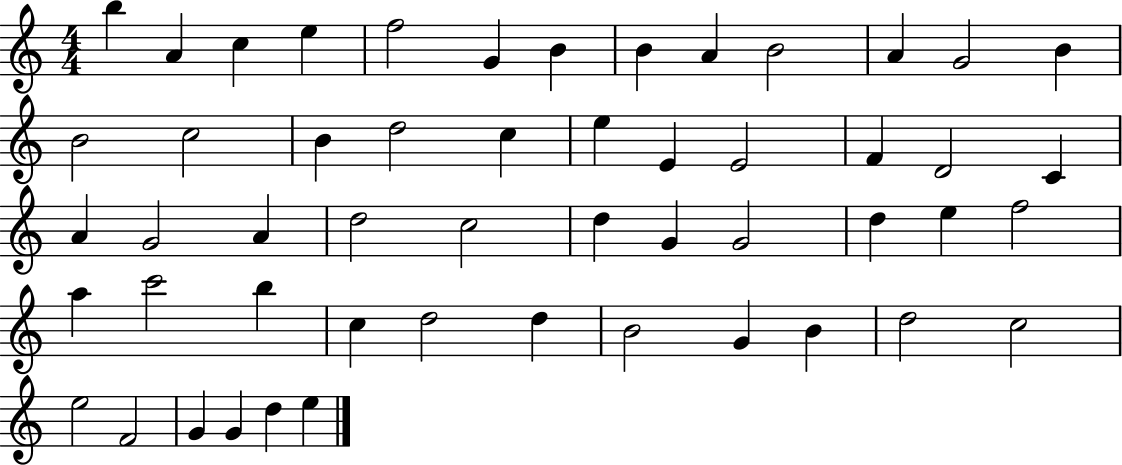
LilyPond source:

{
  \clef treble
  \numericTimeSignature
  \time 4/4
  \key c \major
  b''4 a'4 c''4 e''4 | f''2 g'4 b'4 | b'4 a'4 b'2 | a'4 g'2 b'4 | \break b'2 c''2 | b'4 d''2 c''4 | e''4 e'4 e'2 | f'4 d'2 c'4 | \break a'4 g'2 a'4 | d''2 c''2 | d''4 g'4 g'2 | d''4 e''4 f''2 | \break a''4 c'''2 b''4 | c''4 d''2 d''4 | b'2 g'4 b'4 | d''2 c''2 | \break e''2 f'2 | g'4 g'4 d''4 e''4 | \bar "|."
}